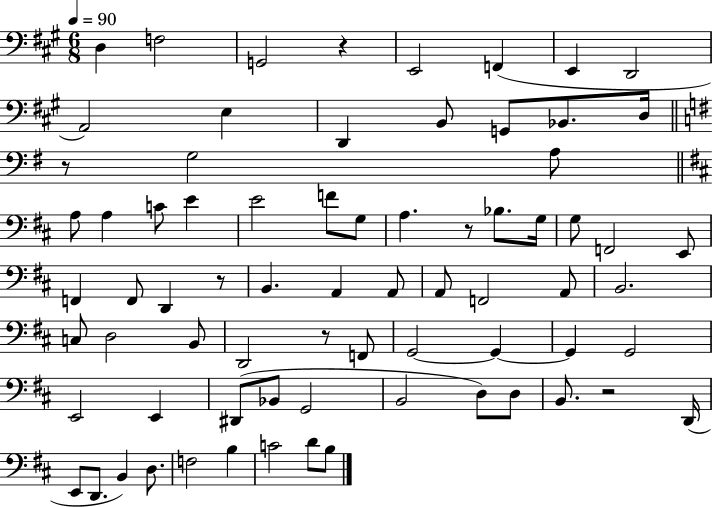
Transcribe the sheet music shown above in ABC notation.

X:1
T:
M:6/8
L:1/8
Q:1/4=90
K:A clef=bass
D,2 =F,4 | =G,,4 z2 | E,,4 (=F,,2 | E,,2 D,,4 |
A,,4) E,2 | D,,2 B,, =G,, _B,,3/2 D,/2 ||
K:Em clef=bass
z G,4 A, ||
K:D clef=bass
A, A,2 =C E2 | E4 =F G, | A,3 z _B,3/2 G,/2 | G, =F,,4 E,, |
=F,,2 =F,, D,,2 z | B,,3 A,,2 A,, | A,, =F,,4 A,, | B,,6 |
=C, D,4 B,, | D,,4 z =F,, | G,,4- G,,2- | G,,2 G,,4 |
E,,4 E,,2 | (^D,, _B,, G,,4 | B,,4 D,) D, | B,,3/2 z4 (D,,/2 |
E,, D,,3/2 B,,2) D,3/2 | =F,4 B,2 | =C4 D B, |]